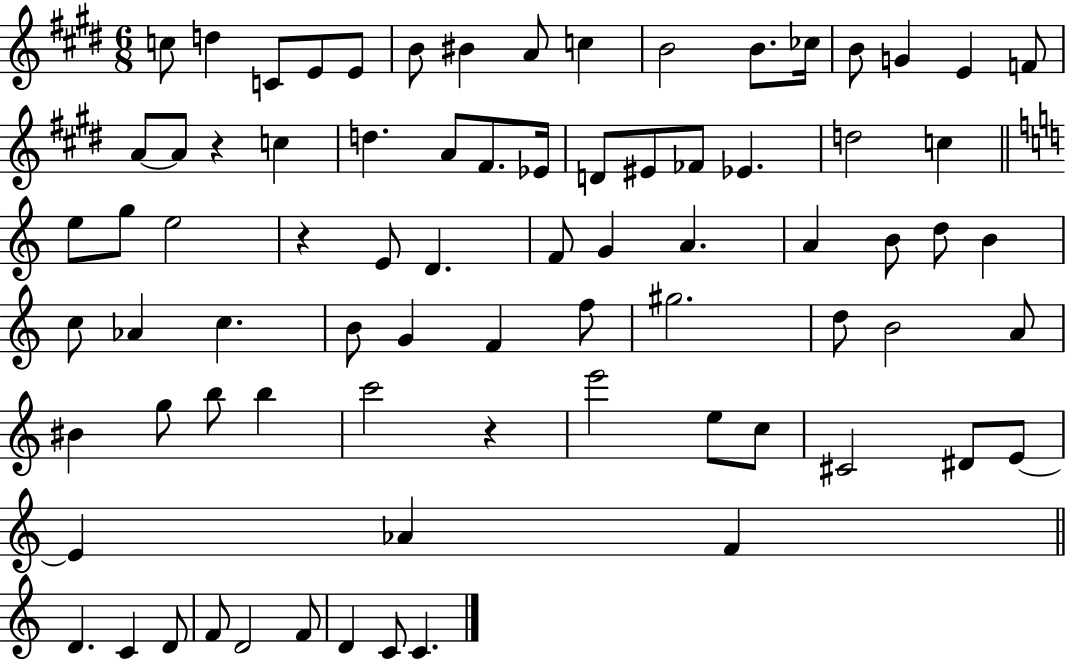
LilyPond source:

{
  \clef treble
  \numericTimeSignature
  \time 6/8
  \key e \major
  c''8 d''4 c'8 e'8 e'8 | b'8 bis'4 a'8 c''4 | b'2 b'8. ces''16 | b'8 g'4 e'4 f'8 | \break a'8~ a'8 r4 c''4 | d''4. a'8 fis'8. ees'16 | d'8 eis'8 fes'8 ees'4. | d''2 c''4 | \break \bar "||" \break \key c \major e''8 g''8 e''2 | r4 e'8 d'4. | f'8 g'4 a'4. | a'4 b'8 d''8 b'4 | \break c''8 aes'4 c''4. | b'8 g'4 f'4 f''8 | gis''2. | d''8 b'2 a'8 | \break bis'4 g''8 b''8 b''4 | c'''2 r4 | e'''2 e''8 c''8 | cis'2 dis'8 e'8~ | \break e'4 aes'4 f'4 | \bar "||" \break \key a \minor d'4. c'4 d'8 | f'8 d'2 f'8 | d'4 c'8 c'4. | \bar "|."
}